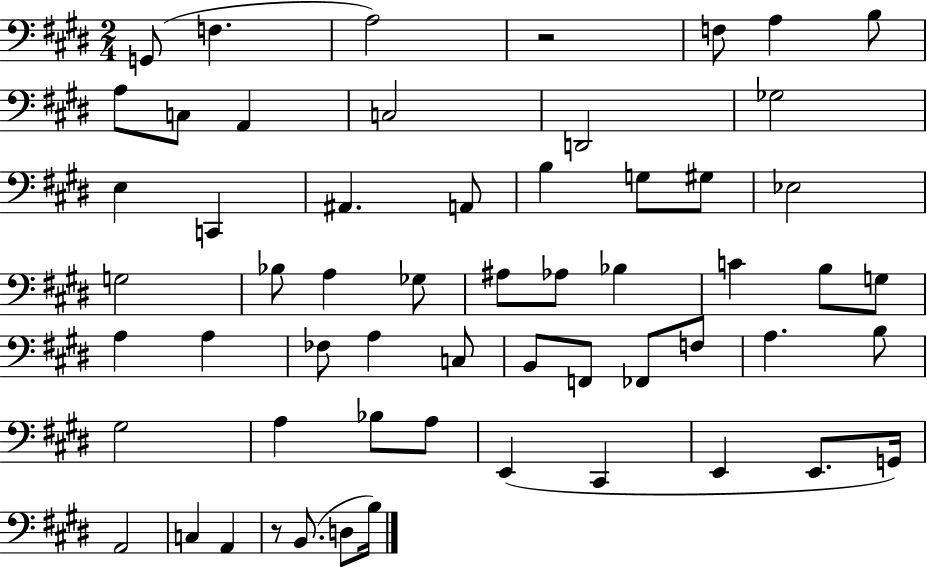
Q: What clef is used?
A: bass